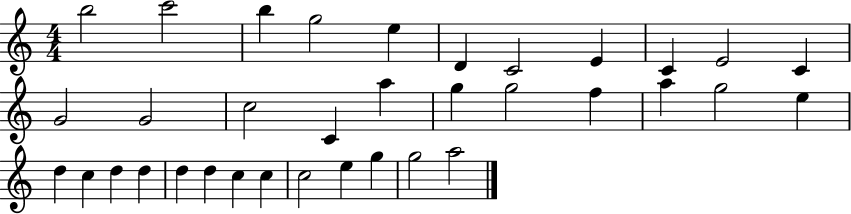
X:1
T:
M:4/4
L:1/8
K:C
b4 c'4 | b2 g4 e2 | D2 C4 E2 | C2 E4 C2 |
G4 G4 | c4 C2 a2 | g2 g4 f2 | a2 g4 e2 |
d2 c2 d2 d2 | d2 d2 c2 c2 | c4 e2 g2 | g4 a4 |]